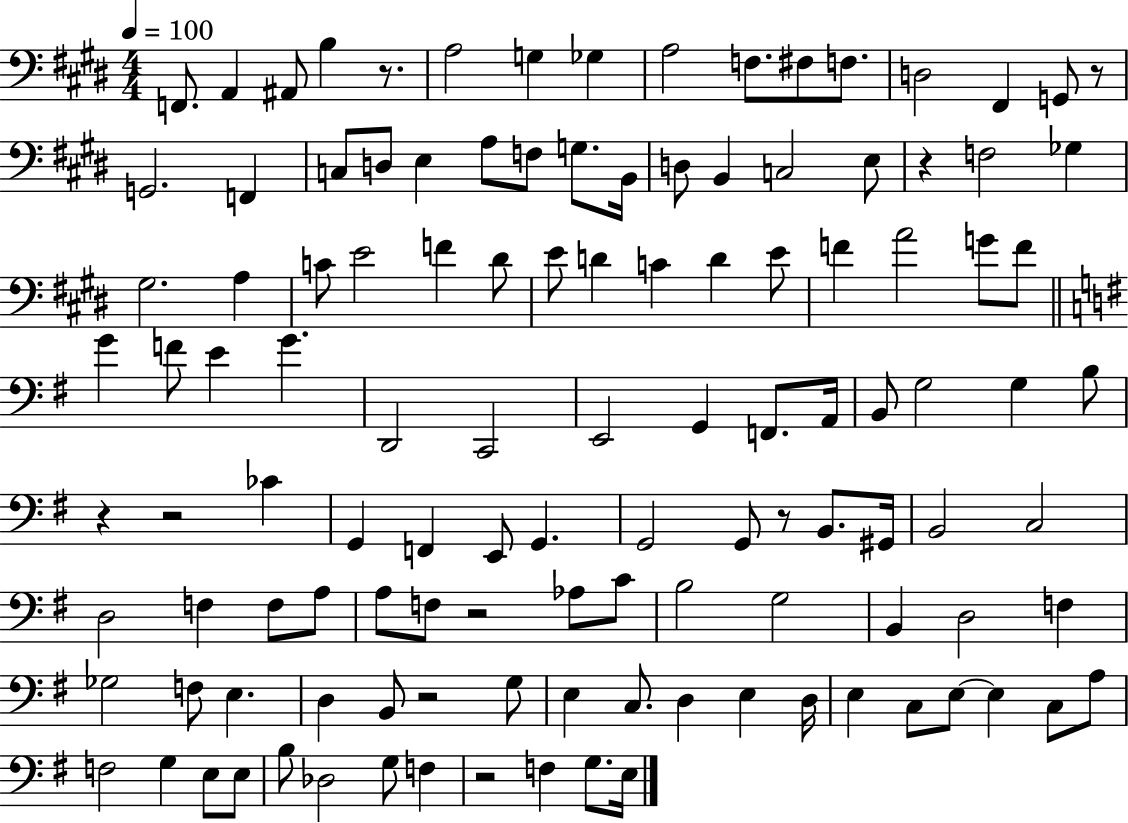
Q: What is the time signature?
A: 4/4